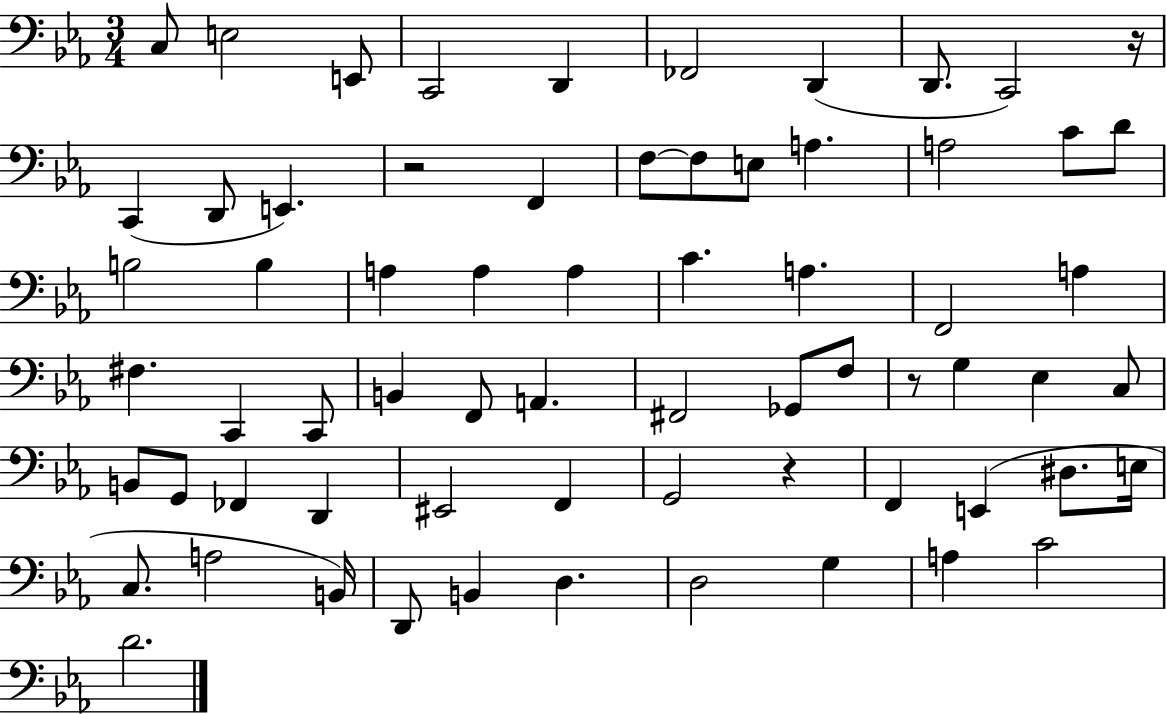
{
  \clef bass
  \numericTimeSignature
  \time 3/4
  \key ees \major
  c8 e2 e,8 | c,2 d,4 | fes,2 d,4( | d,8. c,2) r16 | \break c,4( d,8 e,4.) | r2 f,4 | f8~ f8 e8 a4. | a2 c'8 d'8 | \break b2 b4 | a4 a4 a4 | c'4. a4. | f,2 a4 | \break fis4. c,4 c,8 | b,4 f,8 a,4. | fis,2 ges,8 f8 | r8 g4 ees4 c8 | \break b,8 g,8 fes,4 d,4 | eis,2 f,4 | g,2 r4 | f,4 e,4( dis8. e16 | \break c8. a2 b,16) | d,8 b,4 d4. | d2 g4 | a4 c'2 | \break d'2. | \bar "|."
}